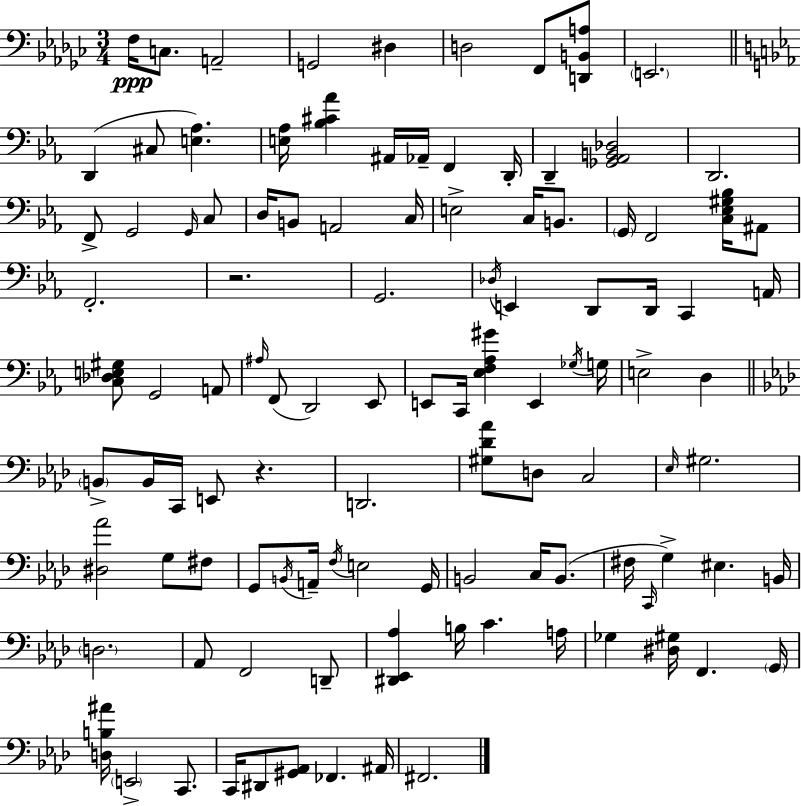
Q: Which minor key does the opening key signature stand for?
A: Eb minor